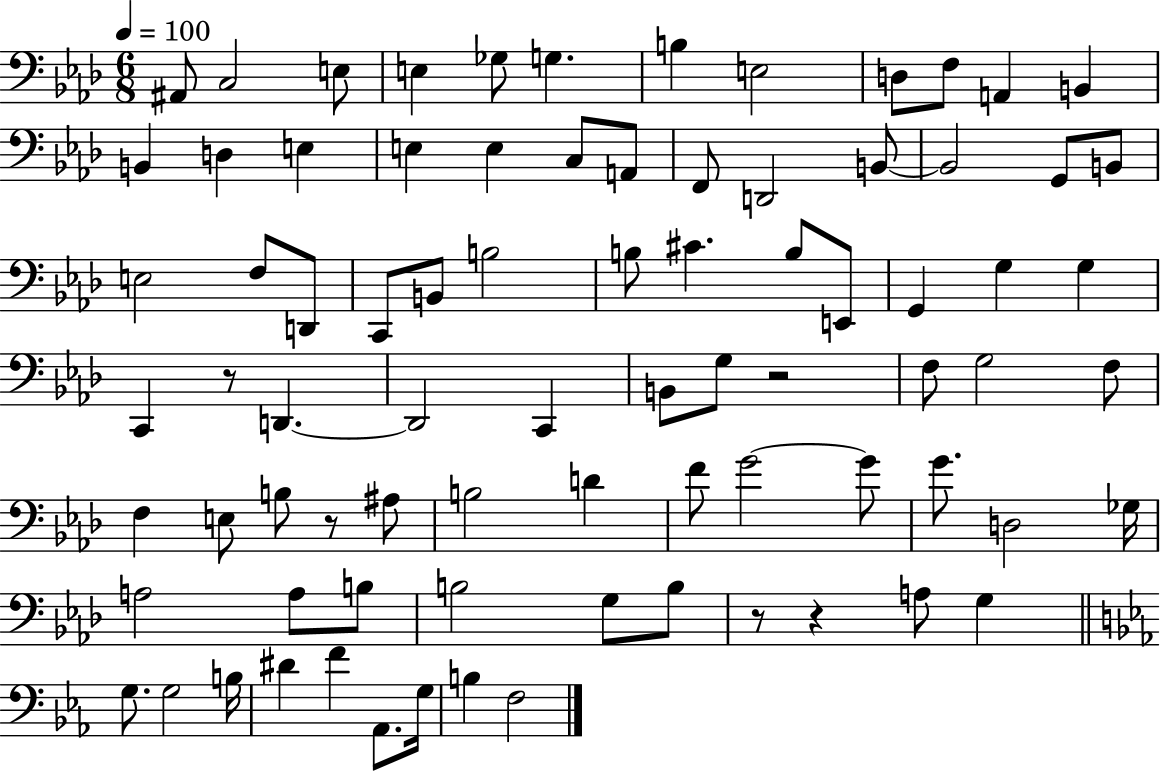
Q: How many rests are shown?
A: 5